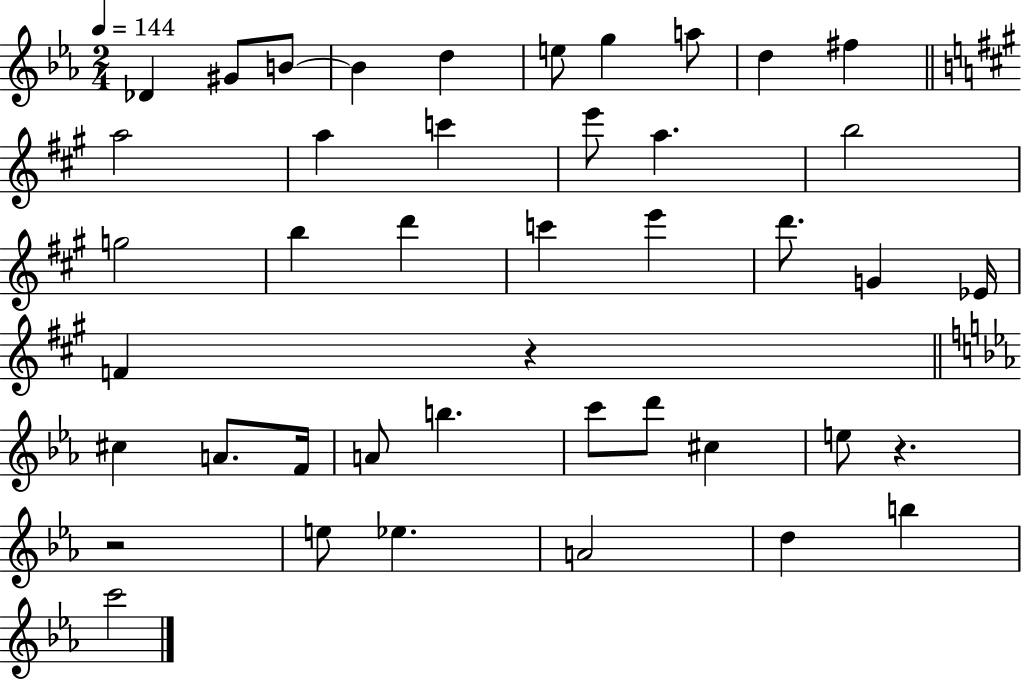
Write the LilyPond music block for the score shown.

{
  \clef treble
  \numericTimeSignature
  \time 2/4
  \key ees \major
  \tempo 4 = 144
  des'4 gis'8 b'8~ | b'4 d''4 | e''8 g''4 a''8 | d''4 fis''4 | \break \bar "||" \break \key a \major a''2 | a''4 c'''4 | e'''8 a''4. | b''2 | \break g''2 | b''4 d'''4 | c'''4 e'''4 | d'''8. g'4 ees'16 | \break f'4 r4 | \bar "||" \break \key ees \major cis''4 a'8. f'16 | a'8 b''4. | c'''8 d'''8 cis''4 | e''8 r4. | \break r2 | e''8 ees''4. | a'2 | d''4 b''4 | \break c'''2 | \bar "|."
}